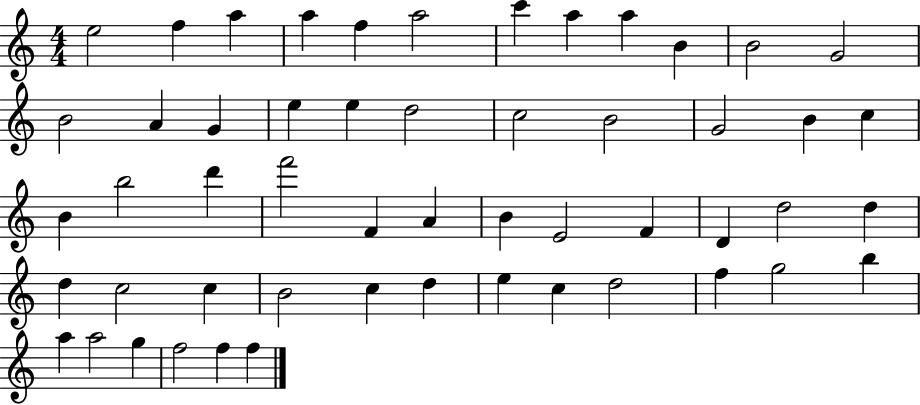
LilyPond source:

{
  \clef treble
  \numericTimeSignature
  \time 4/4
  \key c \major
  e''2 f''4 a''4 | a''4 f''4 a''2 | c'''4 a''4 a''4 b'4 | b'2 g'2 | \break b'2 a'4 g'4 | e''4 e''4 d''2 | c''2 b'2 | g'2 b'4 c''4 | \break b'4 b''2 d'''4 | f'''2 f'4 a'4 | b'4 e'2 f'4 | d'4 d''2 d''4 | \break d''4 c''2 c''4 | b'2 c''4 d''4 | e''4 c''4 d''2 | f''4 g''2 b''4 | \break a''4 a''2 g''4 | f''2 f''4 f''4 | \bar "|."
}